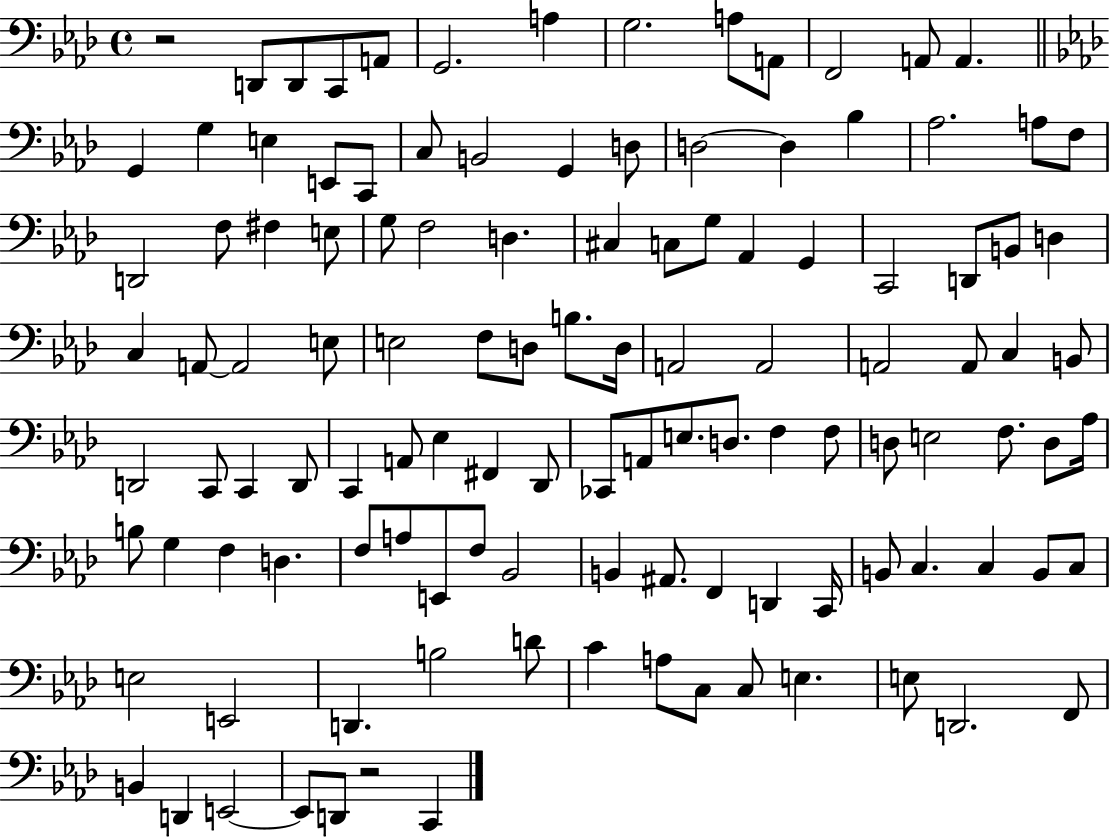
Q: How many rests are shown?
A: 2